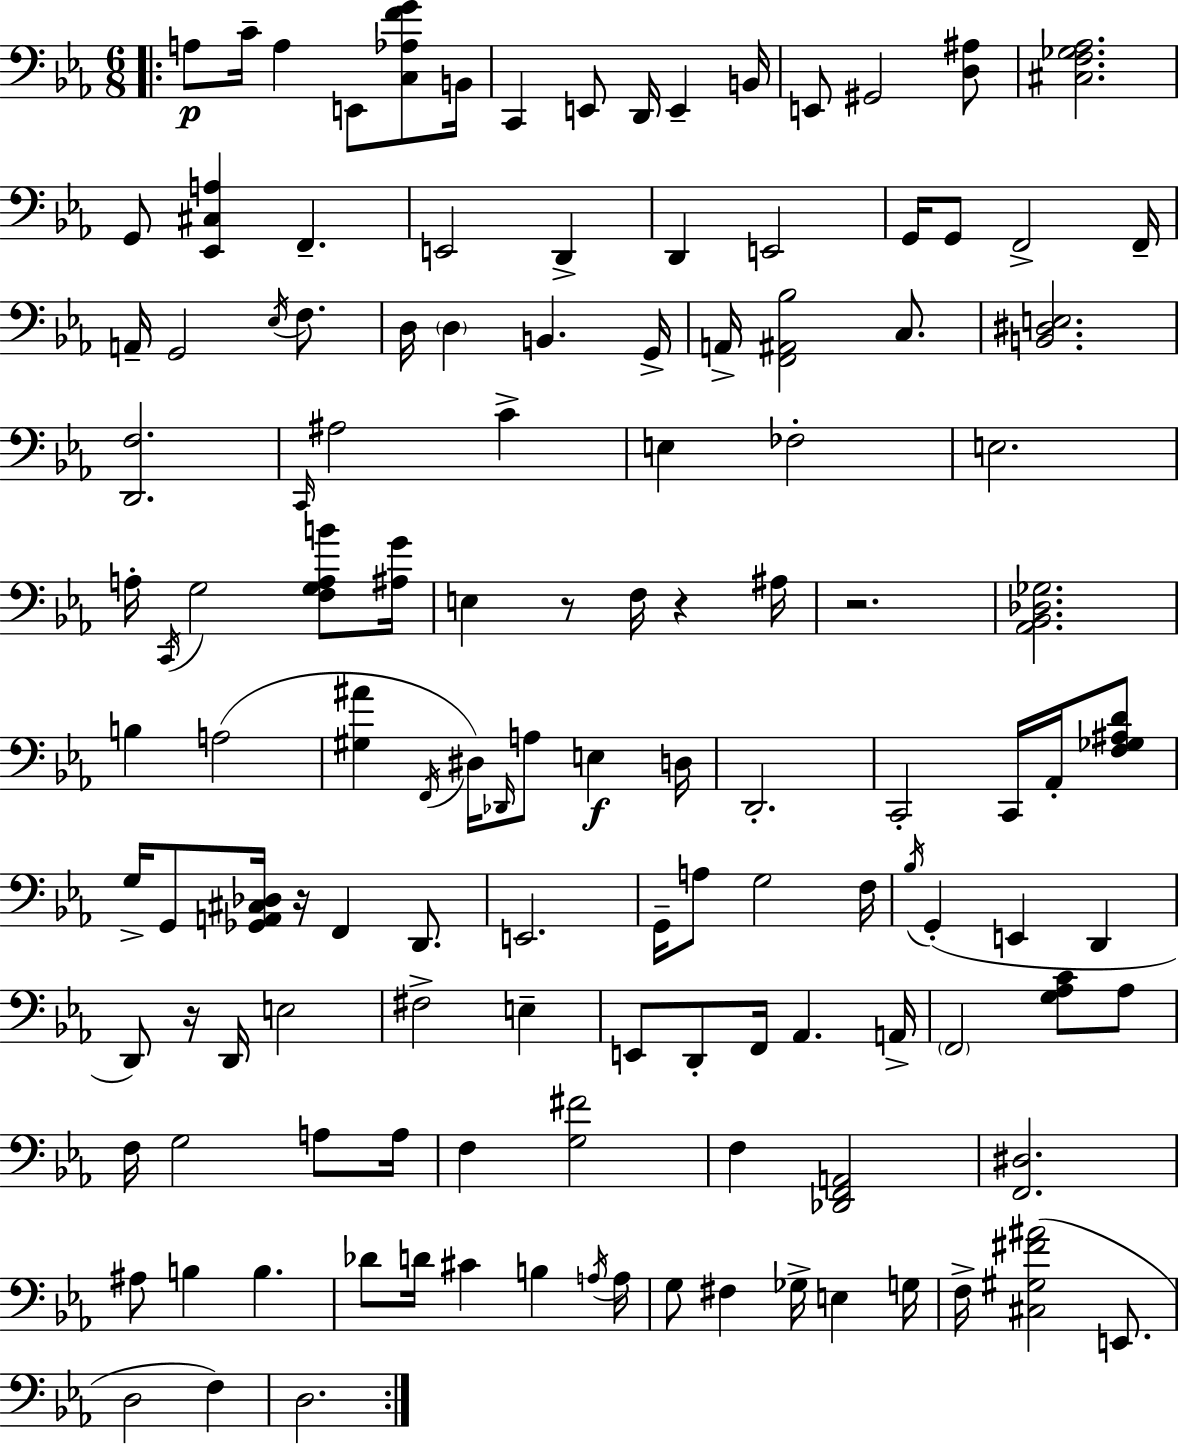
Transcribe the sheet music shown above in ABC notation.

X:1
T:
M:6/8
L:1/8
K:Cm clef=bass
|: !p!=A, !tenuto!C/2 =A,2 =E,, [C,_A,FG] =B,,/2 | C,,2 =E,, D,,/2 !tenuto!=E,,2 =B,,/2 | =E,, ^G,,4 [D,^A,] | [^C,F,_G,A,]6 |
G,, [E,,^C,=A,]2 !tenuto!F,,3 | =E,,4 !accent!D,,2 | D,,2 =E,,4 | G,,/2 G,, !accent!F,,4 !tenuto!F,,/2 |
!tenuto!=A,,/2 G,,4 {/E,/2} F,3/2 | D,/2 D,2 =B,,3 !accent!G,,/2 | !accent!=A,,/2 [F,,^A,,B,]4 C,3/2 | [=B,,^D,=E,]6 |
[D,,F,]6 | {C,,/2} ^A,4 !accent!C2 | =E,2 ._F,4 | =E,6 |
.=A,/2 {/C,,/2} G,4 [F,G,=A,=B] [^A,G]/2 | =E,2 z F,/2 z2 ^A,/2 | z6 | [A,,B,,_D,_G,]6 |
=B,2 (=A,4 | [^G,^A]2 {/F,,/2} ^D,/2) {_D,,/2} =A, !f!=E,2 =D,/2 | .D,,6 | .C,,4 C,,/2 .A,,/2 [F,_G,^A,D] |
!accent!G,/2 G,, [_G,,=A,,^C,_D,]/2 z/2 F,,2 =D,,3/2 | =E,,6 | !tenuto!G,,/2 =A, G,4 F,/2 | {/B,/2} (.G,,2 =E,,2 D,,2 |
D,,) z/2 D,,/2 =E,4 | !accent!^F,4 !tenuto!=E,2 | =E,, .D,, F,,/2 A,,3 !accent!=A,,/2 | F,,4 [G,A,C] A, |
F,/2 G,4 =A, =A,/2 | F,2 [G,^F]4 | F,2 [_D,,F,,=A,,]4 | [F,,^D,]6 |
^A, =B,2 =B,3 | _D =D/2 ^C2 =B,2 {/=A,/2} =A,/2 | G, ^F,2 !accent!_G,/2 =E,2 =G,/2 | !accent!F,/2 ([^C,^G,^F^A]4 =E,,3/2 |
D,4 F,2) | D,6 :|